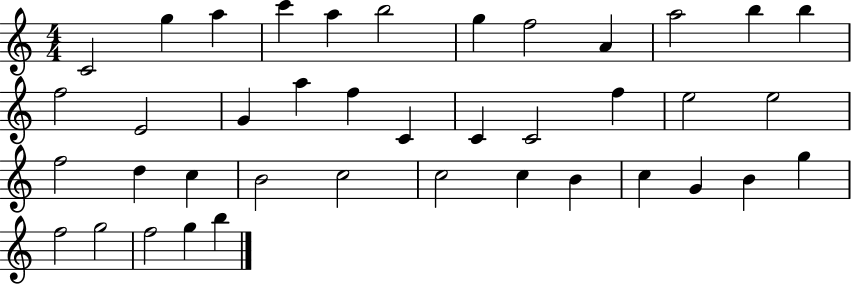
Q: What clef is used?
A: treble